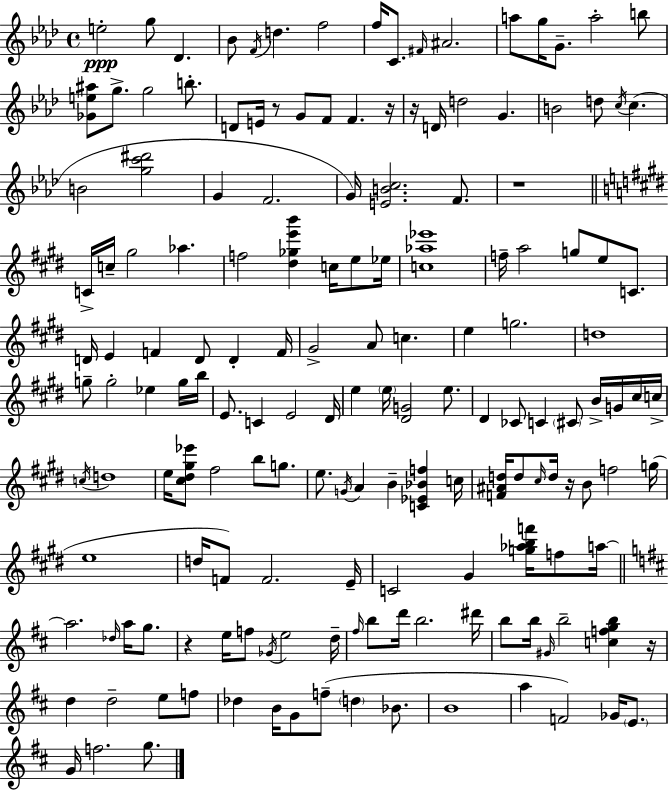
E5/h G5/e Db4/q. Bb4/e {F4/s} D5/q. F5/h F5/s C4/e. {F#4/s} A#4/h. A5/e G5/s G4/e. A5/h B5/e [Gb4,E5,A#5]/e G5/e. G5/h B5/e. D4/e E4/s R/e G4/e F4/e F4/q. R/s R/s D4/s D5/h G4/q. B4/h D5/e {C5/s} C5/q. B4/h [G5,C6,D#6]/h G4/q F4/h. G4/s [E4,B4,C5]/h. F4/e. R/w C4/s C5/s G#5/h Ab5/q. F5/h [D#5,Gb5,E6,B6]/q C5/s E5/e Eb5/s [C5,Ab5,Eb6]/w F5/s A5/h G5/e E5/e C4/e. D4/s E4/q F4/q D4/e D4/q F4/s G#4/h A4/e C5/q. E5/q G5/h. D5/w G5/e G5/h Eb5/q G5/s B5/s E4/e. C4/q E4/h D#4/s E5/q E5/s [D#4,G4]/h E5/e. D#4/q Cb4/e C4/q C#4/e B4/s G4/s C#5/s C5/s {C5/s} D5/w E5/s [C#5,D#5,G#5,Eb6]/e F#5/h B5/e G5/e. E5/e. {G4/s} A4/q B4/q [C4,Eb4,Bb4,F5]/q C5/s [F4,A#4,D5]/s D5/e {C#5/s} D5/s R/s B4/e F5/h G5/s E5/w D5/s F4/e F4/h. E4/s C4/h G#4/q [G5,Ab5,B5,F6]/s F5/e A5/s A5/h. {Db5/s} A5/s G5/e. R/q E5/s F5/e {Gb4/s} E5/h D5/s {F#5/s} B5/e D6/s B5/h. D#6/s B5/e B5/s {G#4/s} B5/h [C5,F5,G5,B5]/q R/s D5/q D5/h E5/e F5/e Db5/q B4/s G4/e F5/e D5/q Bb4/e. B4/w A5/q F4/h Gb4/s E4/e. G4/s F5/h. G5/e.